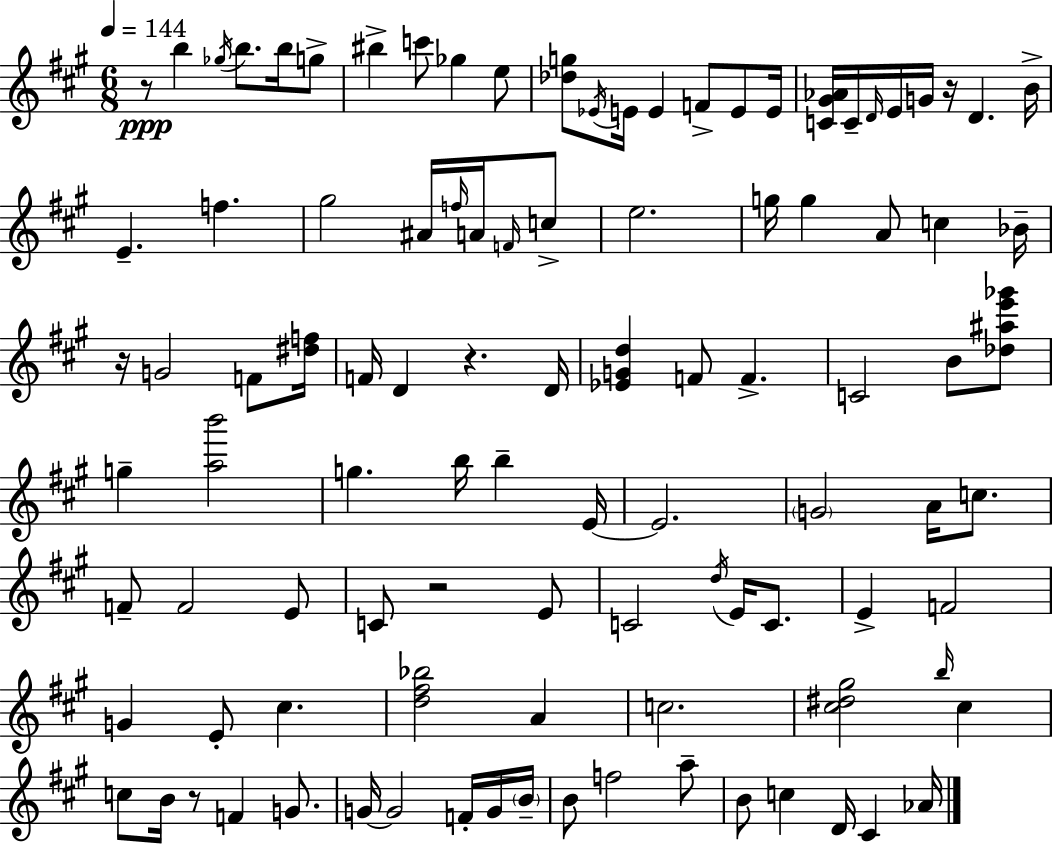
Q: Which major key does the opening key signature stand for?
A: A major